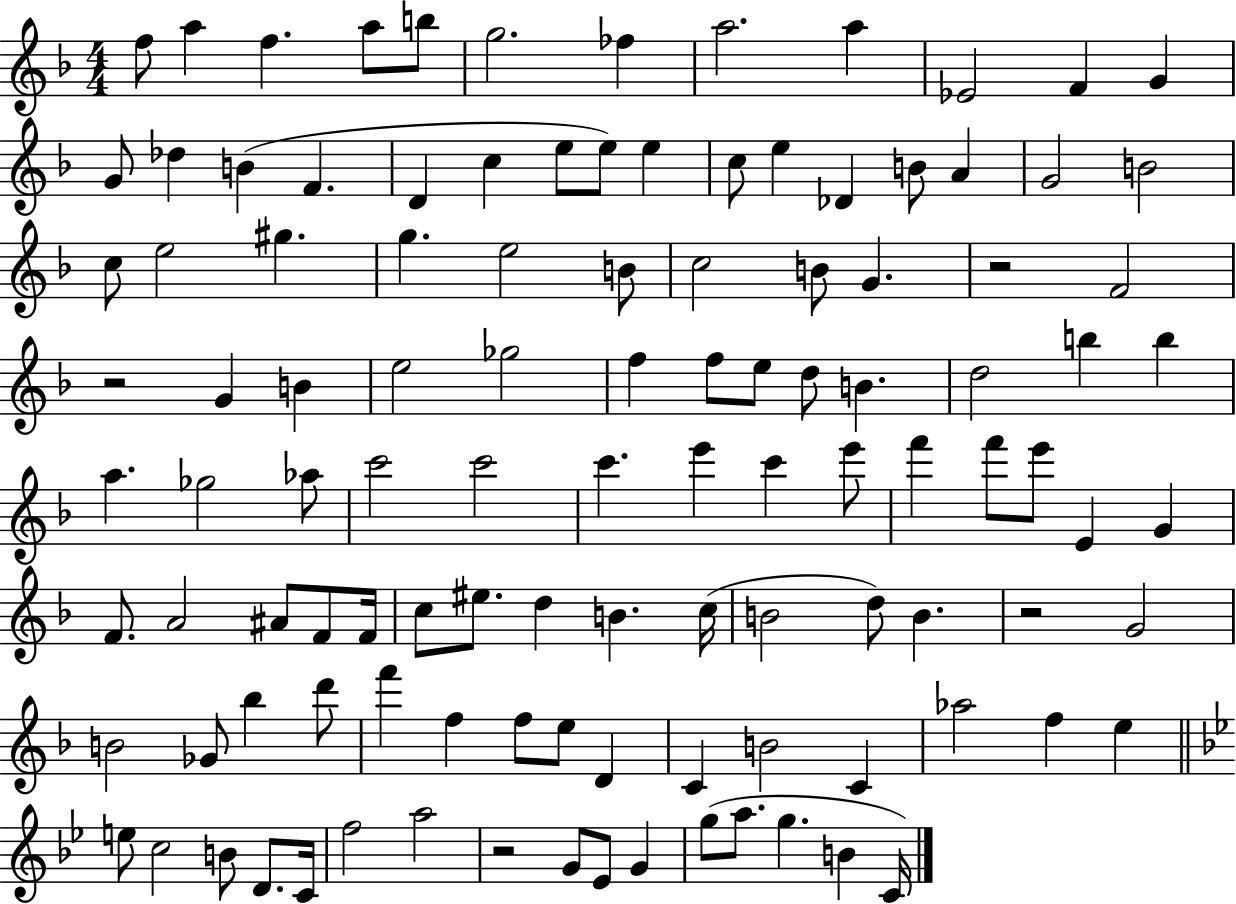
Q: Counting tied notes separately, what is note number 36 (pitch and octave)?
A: B4